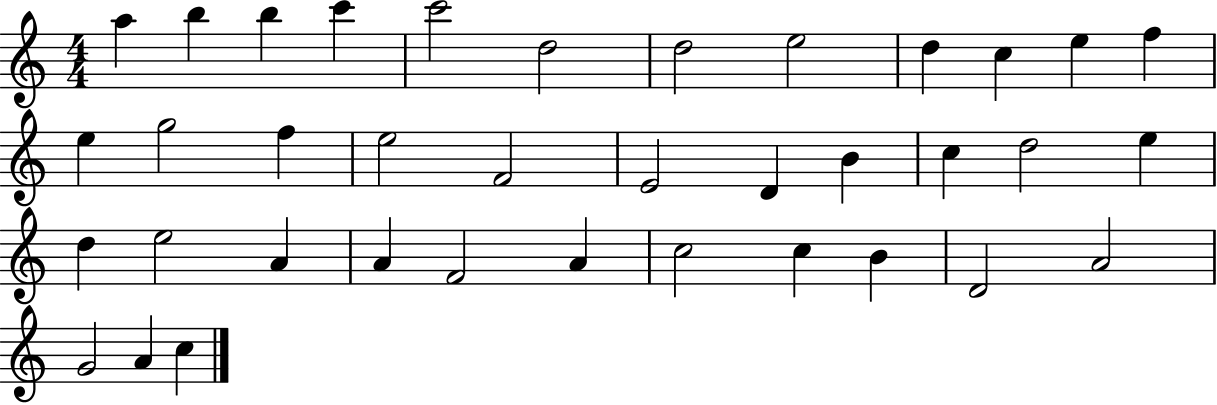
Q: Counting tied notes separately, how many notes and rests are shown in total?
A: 37